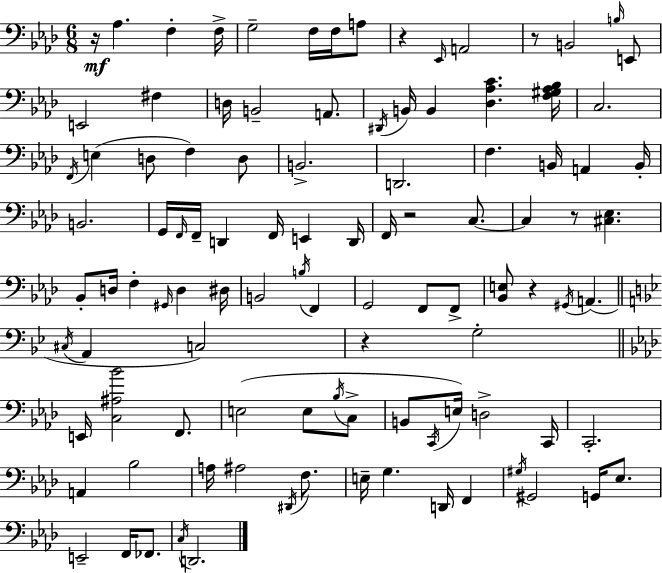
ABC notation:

X:1
T:
M:6/8
L:1/8
K:Ab clef=bass
!mf!z/2 A,3 .F,2 !accent!F,/2 | !tenuto!G,4 F,/2 F,/2 =A, | z2 {E,,/2} =A,,4 | z =B,,4 {=B,/2} =E,, |
=E,,4 ^F,2 | =D,/2 !tenuto!=B,,4 =A,,3/2 | {/^D,,/2} =B,,/2 =B,,2 [_D,A,C]3 [F,^G,A,_B,]/2 | C,6 |
{/F,,/2} (=E,2 =D, F,2) =D, | !accent!=B,,6 | =D,,6 | F,3 =B,,/2 =A,,2 .=B,,/2 |
=B,,6 | G,,/2 {F,,/2} !tenuto!F,,/2 =D,,2 F,,/2 =E,,2 =D,,/2 | F,,/2 z4 C,3/2- | C,2 z [^C,E,]3 |
.B,, =D,/2 .F,2 {^G,,/2} =D,2 ^D,/2 | =B,,4 {/=B,/2} F,,2 | G,,4 F,, !accent!F,, | [B,,=E,] z2 {/^G,,/2} (=A,,3 ||
K:Gm clef=bass
{/^C,/2} A,,2 =C,4) | z2 .G,4 ||
K:Fm clef=bass
=E,,/2 [C,^A,B]4 F,,3/2 | (=E,4 =E, {/B,/2} !accent!C, | =B,, {/C,,/2} =E,/2) !accent!=D,4 C,,/2 | .C,,6 |
=A,,2 B,4 | =A,/2 ^A,4 {/^D,,/2} F,3/2 | !tenuto!=E,/2 G,3 =D,,/2 F,,2 | {/^G,/2} ^G,,4 =G,,/2 E,3/2 |
!tenuto!=E,,4 F,,/2 _F,,3/2 | {/C,/2} =D,,6 |]